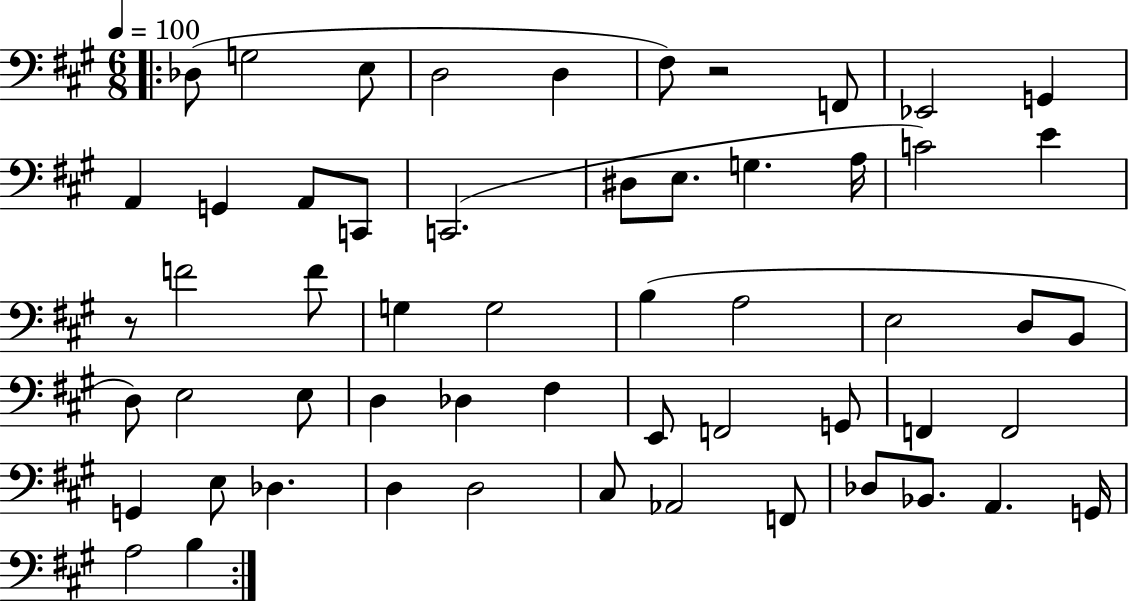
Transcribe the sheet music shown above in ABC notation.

X:1
T:
M:6/8
L:1/8
Q:1/4=100
K:A clef=bass
|: (_D, =G,4 E, | D,4 D,2 | F,) z4 =F,, | _E,,4 =G,,2 |
A,,2 =G,,2 A,, =C,, | (=C,,6 | ^D, E,3/2 =G,3 A,/2 | =C4) E2 |
z =F4 =F | =G,2 =G,4 | (B,2 A,4 | E,4 D, B,, |
D,) E,4 E, | D,2 _D,2 F,2 | E,, =F,,4 =G,, | =F,,2 =F,,4 |
=G,,2 E, _D,3 | D,2 D,4 | C, _A,,4 =F,, | _D, _B,,3/2 A,,3 =G,,/2 |
A,4 B,2 :|